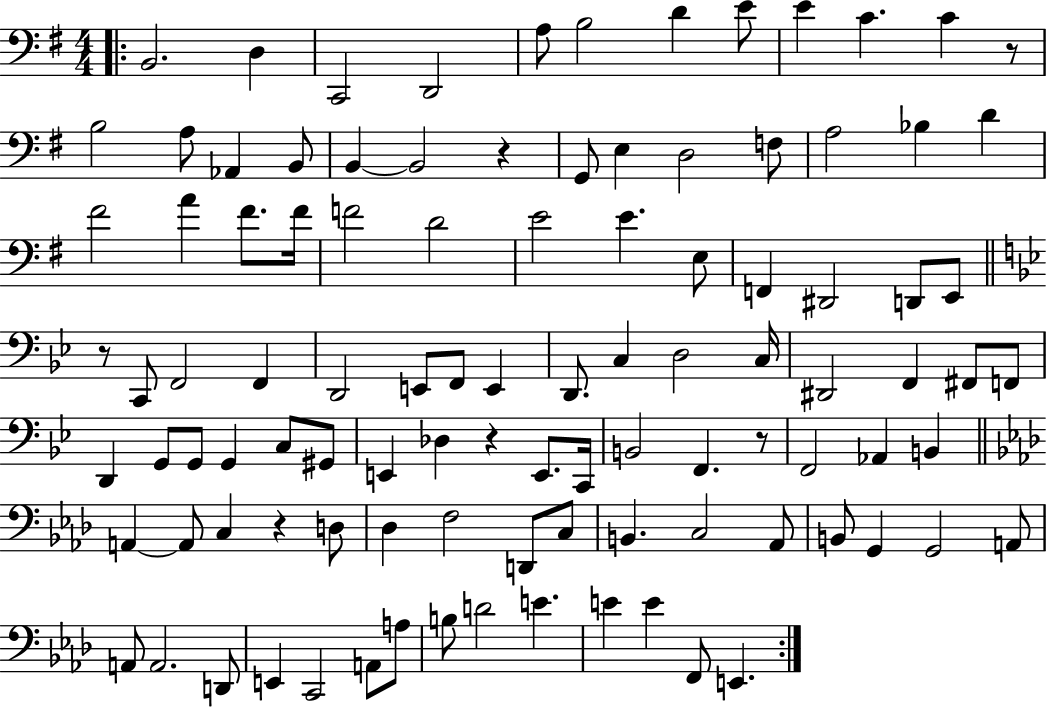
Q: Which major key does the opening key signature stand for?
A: G major